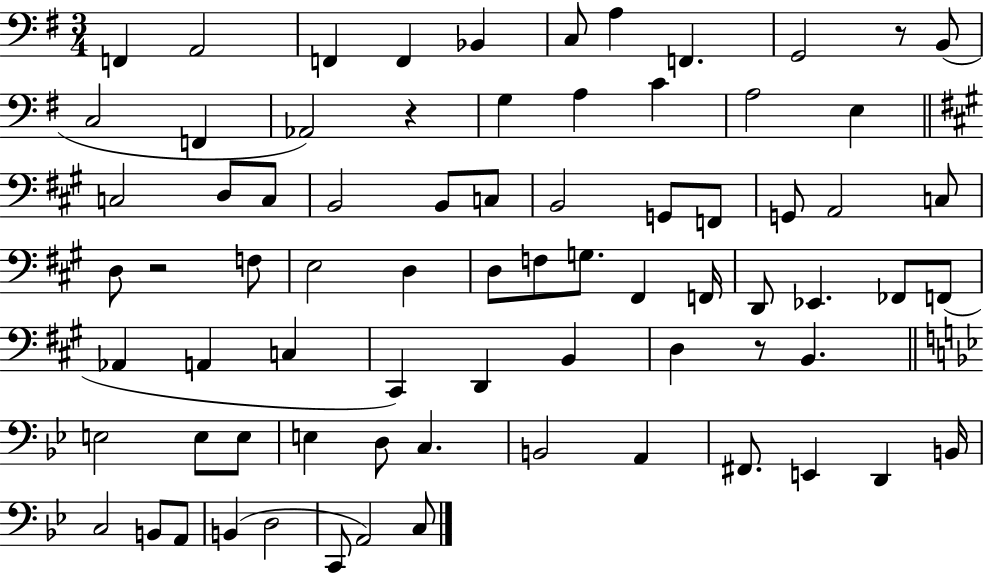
X:1
T:
M:3/4
L:1/8
K:G clef=bass
=F,,2 A,,4 | =F,,2 =F,,2 _B,,2 | C, A,2 =F,,3 | G,,4 z (B,, |
C,4 =F,,2 | _A,,4) z2 | G,2 A,2 C2 | A,4 E,2 ||
K:A clef=bass
=C,4 D, =C, | B,,4 B,, =C, | B,,4 =G,, =F,, | =G,, A,,4 =C, |
D, z4 =F, | E,4 D,2 | D, =F, =G,3/2 ^F,,2 =F,,/2 | D,, _E,,3 _F,, (=F,, |
_A,,2 =A,,2 =C,2 | C,,2) D,,2 B,,2 | D,2 z B,,3 ||
K:Bb clef=bass
=E,4 =E, =E, | =E,2 D, C,3 | =B,,4 A,,2 | ^F,,3/2 =E,,2 D,,2 =B,,/2 |
C,4 =B,, A,, | (=B,,2 D,4 | C,, A,,4) C, |]